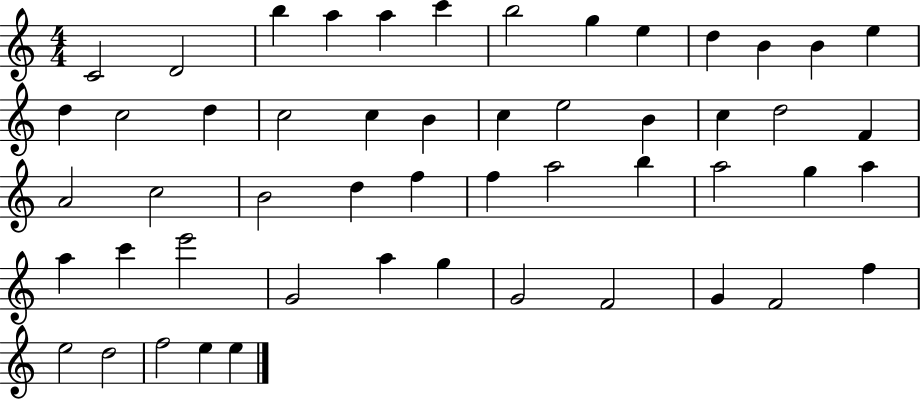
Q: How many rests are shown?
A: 0